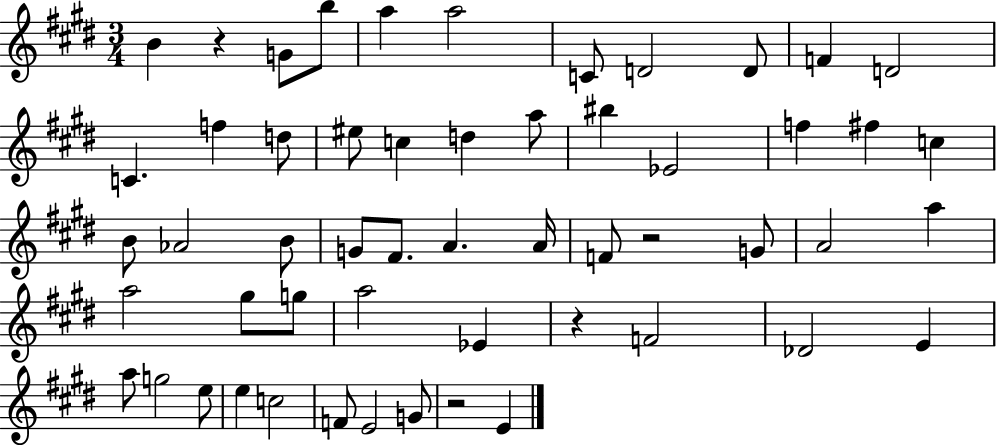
X:1
T:
M:3/4
L:1/8
K:E
B2 z2 =G b | a2 a4 | =C =D4 =D | =F2 =D4 |
=C3 =f2 =d | ^e =c2 =d2 a | ^b2 _E4 | =f2 ^f2 =c2 |
B _A4 B | =G F3/2 A3 A/2 | =F z4 =G | A4 a2 |
a4 g =g | a4 _E2 | z2 =F4 | _D4 E2 |
a =g4 e | e2 =c4 | =F E4 =G | z4 E2 |]